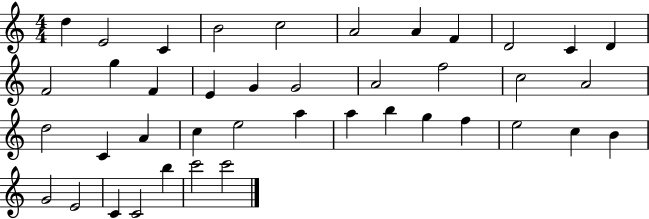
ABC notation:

X:1
T:
M:4/4
L:1/8
K:C
d2 E4 C2 | B4 c4 | A4 A2 F2 | D4 C2 D2 |
F4 g2 F2 | E2 G2 G4 | A4 f4 | c4 A4 |
d4 C2 A2 | c2 e4 a2 | a2 b2 g2 f2 | e4 c2 B2 |
G4 E4 | C2 C4 b2 | c'4 c'4 |]